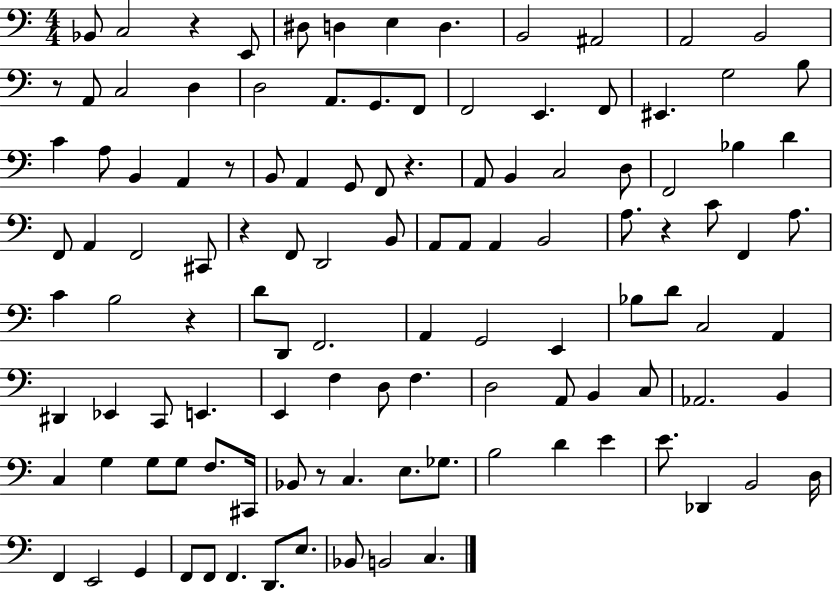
X:1
T:
M:4/4
L:1/8
K:C clef=bass
_B,, C,4 z2 E,, | ^D, =D,2 E,2 =D,3 | B,,4 ^A,,4 | A,,4 B,,4 |
z A,, C,4 D,2 | D,4 A,,3/2 G,,3/2 F,, | F,,4 E,,3 F,, | ^E,,3 G,4 B, |
C2 A, B,,2 A,,2 z | B,, A,,2 G,, F,, z3 | A,, B,,2 C,4 D, | F,,4 _B,2 D2 |
F,, A,,2 F,,4 ^C,, | z2 F,, D,,4 B,, | A,, A,, A,,2 B,,4 | A,3/2 z2 C F,,2 A,3/2 |
C2 B,4 z2 | D D,, F,,6 | A,,2 G,,4 E,,2 | _B, D C,4 A,,2 |
^D,,2 _E,,2 C,, =E,,3 | E,,2 F,2 D, F,3 | D,4 A,, B,,2 C, | _A,,6 B,,2 |
C,2 G,2 G, G, F,3/2 ^C,,/2 | _B,, z C,3 E,3/2 _G,3/2 | B,4 D2 E2 | E3/2 _D,,2 B,,4 =D,/2 |
F,,2 E,,4 G,,2 | F,, F,, F,,3 D,,3/2 E,3/2 | _B,, =B,,4 C,3 |]